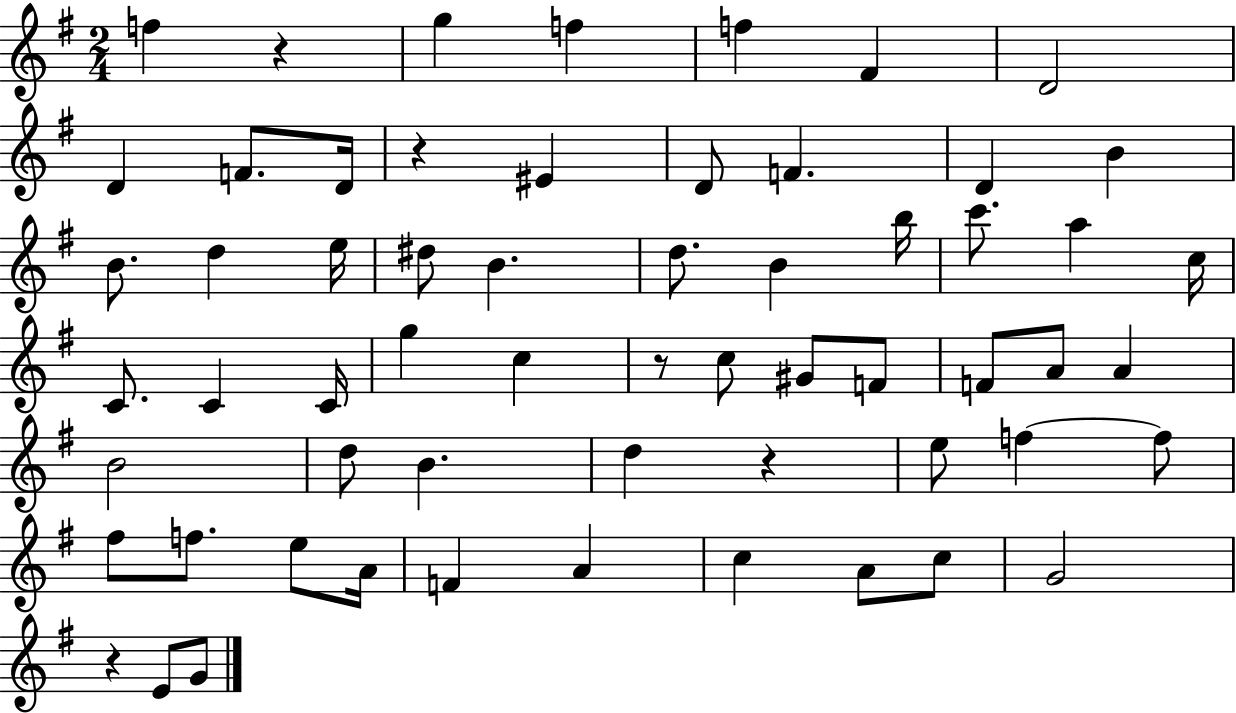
{
  \clef treble
  \numericTimeSignature
  \time 2/4
  \key g \major
  f''4 r4 | g''4 f''4 | f''4 fis'4 | d'2 | \break d'4 f'8. d'16 | r4 eis'4 | d'8 f'4. | d'4 b'4 | \break b'8. d''4 e''16 | dis''8 b'4. | d''8. b'4 b''16 | c'''8. a''4 c''16 | \break c'8. c'4 c'16 | g''4 c''4 | r8 c''8 gis'8 f'8 | f'8 a'8 a'4 | \break b'2 | d''8 b'4. | d''4 r4 | e''8 f''4~ f''8 | \break fis''8 f''8. e''8 a'16 | f'4 a'4 | c''4 a'8 c''8 | g'2 | \break r4 e'8 g'8 | \bar "|."
}